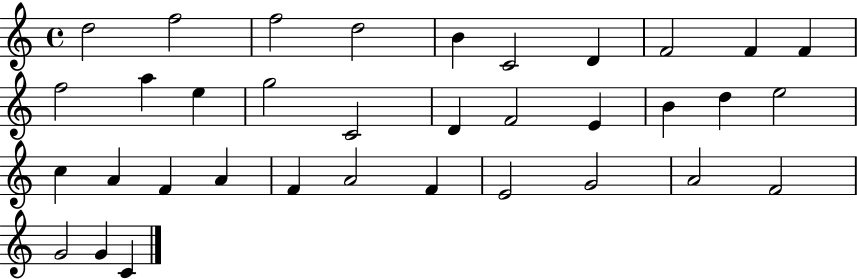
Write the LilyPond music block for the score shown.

{
  \clef treble
  \time 4/4
  \defaultTimeSignature
  \key c \major
  d''2 f''2 | f''2 d''2 | b'4 c'2 d'4 | f'2 f'4 f'4 | \break f''2 a''4 e''4 | g''2 c'2 | d'4 f'2 e'4 | b'4 d''4 e''2 | \break c''4 a'4 f'4 a'4 | f'4 a'2 f'4 | e'2 g'2 | a'2 f'2 | \break g'2 g'4 c'4 | \bar "|."
}